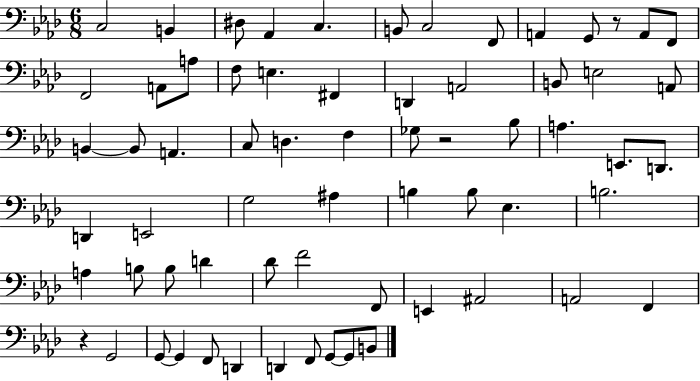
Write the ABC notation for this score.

X:1
T:
M:6/8
L:1/8
K:Ab clef=bass
C,4 =B,,2 | ^D, A,,2 C,3 | =B,, C,4 F,, | =A,,2 G,, z =A,, F,, |
F,,4 =A,, =A, | F, =E,3 ^F,,2 | =D,,2 =A,,4 | =B,, =E,4 =A,, |
=B,,2- =B,, =A,,3 | C, =D,3 F,2 | _G, z4 B, | =A,3 =E,,3/2 =D,,3/2 |
=D,,2 =E,,4 | G,4 ^A,2 | =B,2 =B, E,3 | =B,6 |
=A,2 =B, =B, =D2 | D F4 F,, | =E,,2 ^A,,4 | =A,,4 F,,2 |
z2 G,,4 | G,,- G,,2 F,, =D,,2 | =D,,2 F,, G,,- G,, =B,, |]